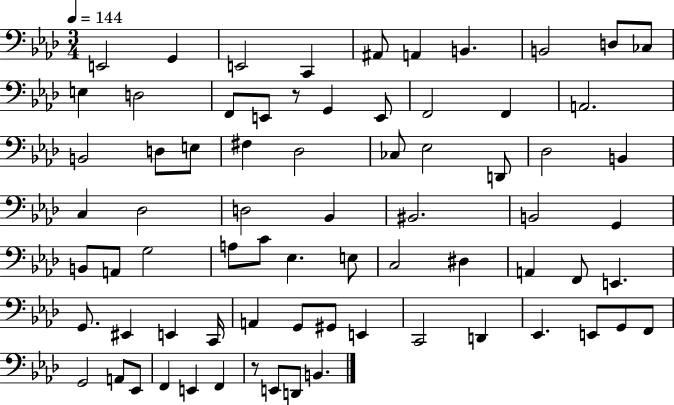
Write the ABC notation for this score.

X:1
T:
M:3/4
L:1/8
Q:1/4=144
K:Ab clef=bass
=E,,4 G,,2 | =E,,4 C,,2 | ^A,, =A,,2 =B,,3 | =B,,4 =D, _C, |
=E,2 =D,4 | F,, =E,, z G,,2 =E,, | F,,4 F,,2 | =A,,6 |
=B,,4 =D, =E, | ^F,2 D,4 | _C, E,4 =D,, | D,4 =B,,2 |
C,2 D,4 | =D,4 B,,2 | ^B,,6 | =B,,4 G,,2 |
=B,, =A,, G,4 | =A, C E,3 =E, | C,4 ^D,2 | =A,,2 F,, =E,,3 |
G,,3/2 ^E,,2 =E,,2 C,,/2 | =A,,2 G,, ^G,, =E,,2 | C,,4 =D,,2 | E,,3 =E,, G,, F,, |
G,,4 =A,, E,, | F,,2 =E,,2 F,,2 | z =E,, =D,, =B,,3 |]